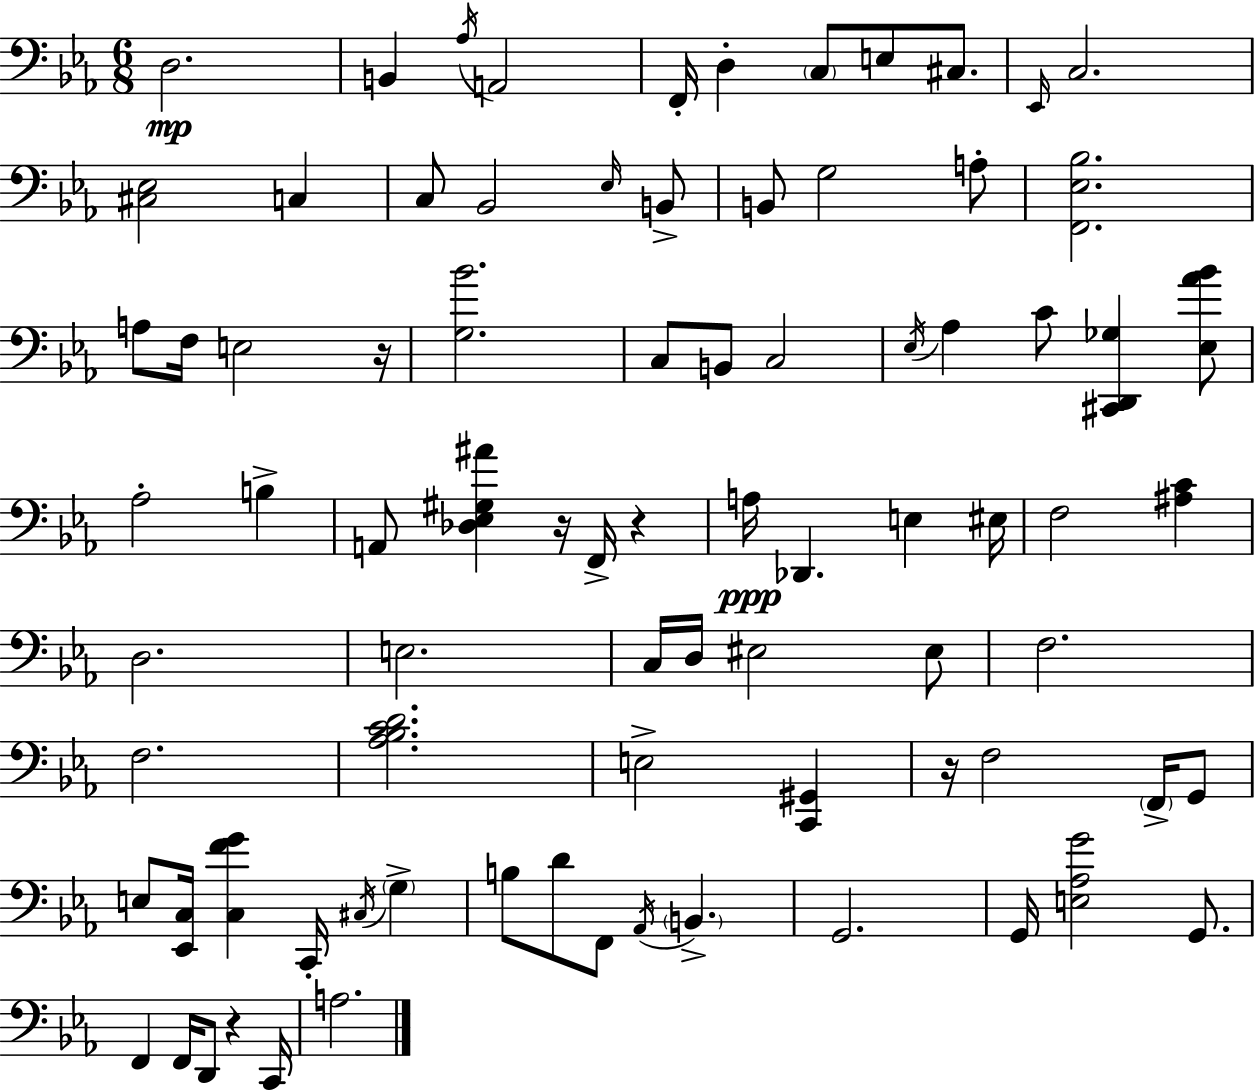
{
  \clef bass
  \numericTimeSignature
  \time 6/8
  \key ees \major
  d2.\mp | b,4 \acciaccatura { aes16 } a,2 | f,16-. d4-. \parenthesize c8 e8 cis8. | \grace { ees,16 } c2. | \break <cis ees>2 c4 | c8 bes,2 \grace { ees16 } b,8-> | b,8 g2 a8-. | <f, ees bes>2. | \break a8 f16 e2 r16 | <g bes'>2. | c8 b,8 c2 | \acciaccatura { ees16 } aes4 c'8 <cis, d, ges>4 <ees aes' bes'>8 | \break aes2-. b4-> | a,8 <des ees gis ais'>4 r16 f,16-> r4 | a16\ppp des,4. e4 eis16 | f2 <ais c'>4 | \break d2. | e2. | c16 d16 eis2 eis8 | f2. | \break f2. | <aes bes c' d'>2. | e2-> <c, gis,>4 | r16 f2 \parenthesize f,16-> g,8 | \break e8 <ees, c>16 <c f' g'>4 c,16-. \acciaccatura { cis16 } \parenthesize g4-> | b8 d'8 f,8 \acciaccatura { aes,16 } \parenthesize b,4.-> | g,2. | g,16 <e aes g'>2 g,8. | \break f,4 f,16 d,8 r4 c,16 | a2. | \bar "|."
}